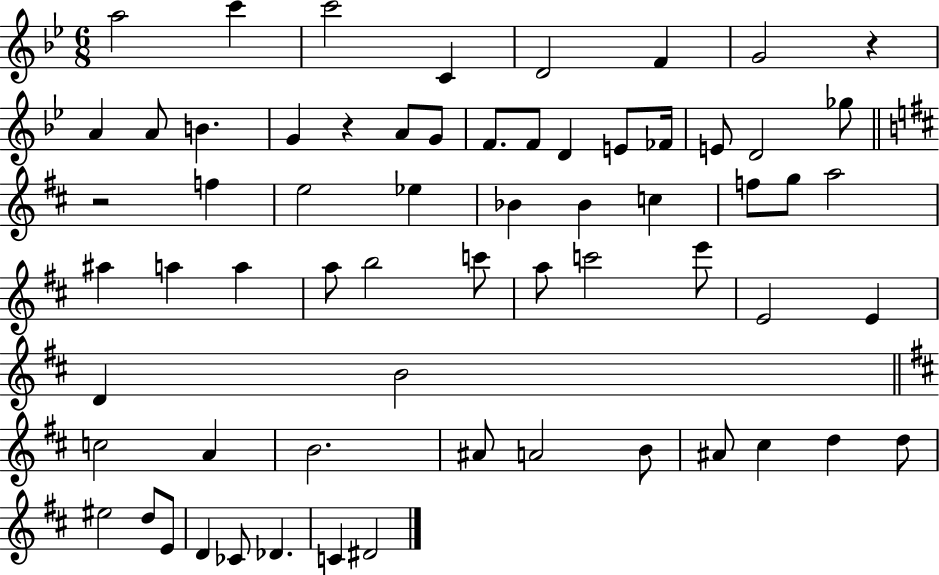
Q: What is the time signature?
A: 6/8